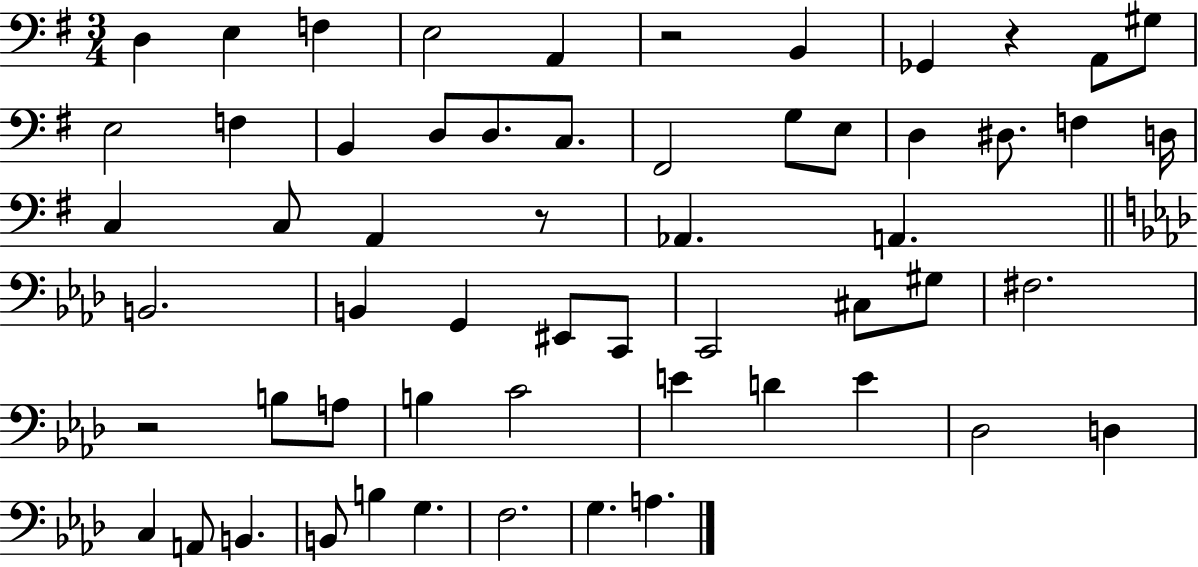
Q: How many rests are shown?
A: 4